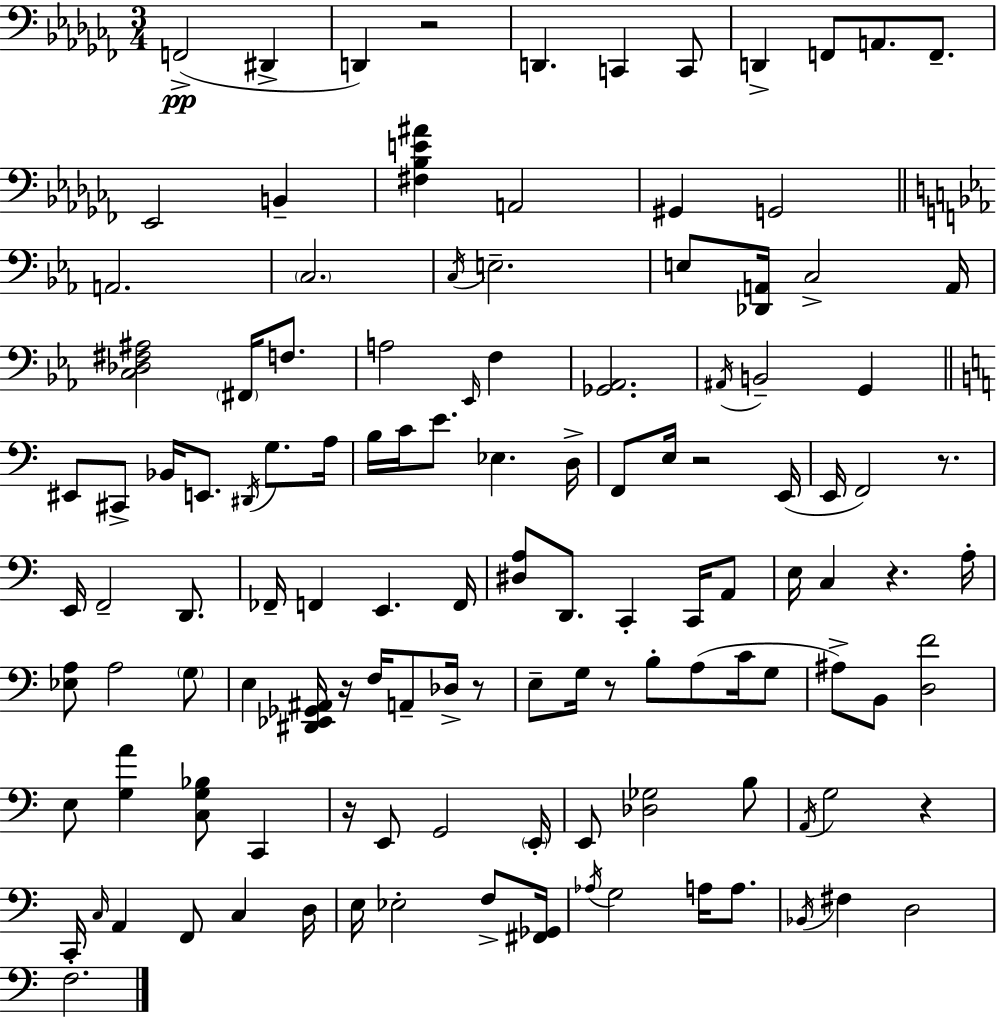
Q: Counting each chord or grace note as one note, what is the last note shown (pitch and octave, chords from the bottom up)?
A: F3